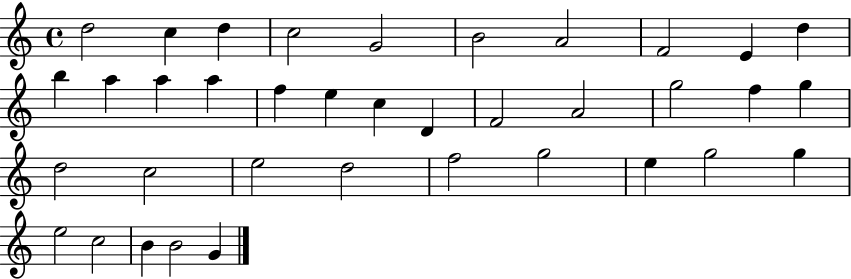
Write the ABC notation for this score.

X:1
T:
M:C
L:1/8
K:C
d4 c2 d2 | c4 G4 | B4 A4 | F4 E2 d2 |
b2 a2 a2 a2 | f2 e2 c2 D2 | F4 A4 | g4 f2 g2 |
d4 c4 | e4 d4 | f4 g4 | e2 g4 g2 |
e4 c4 | B2 B4 G2 |]